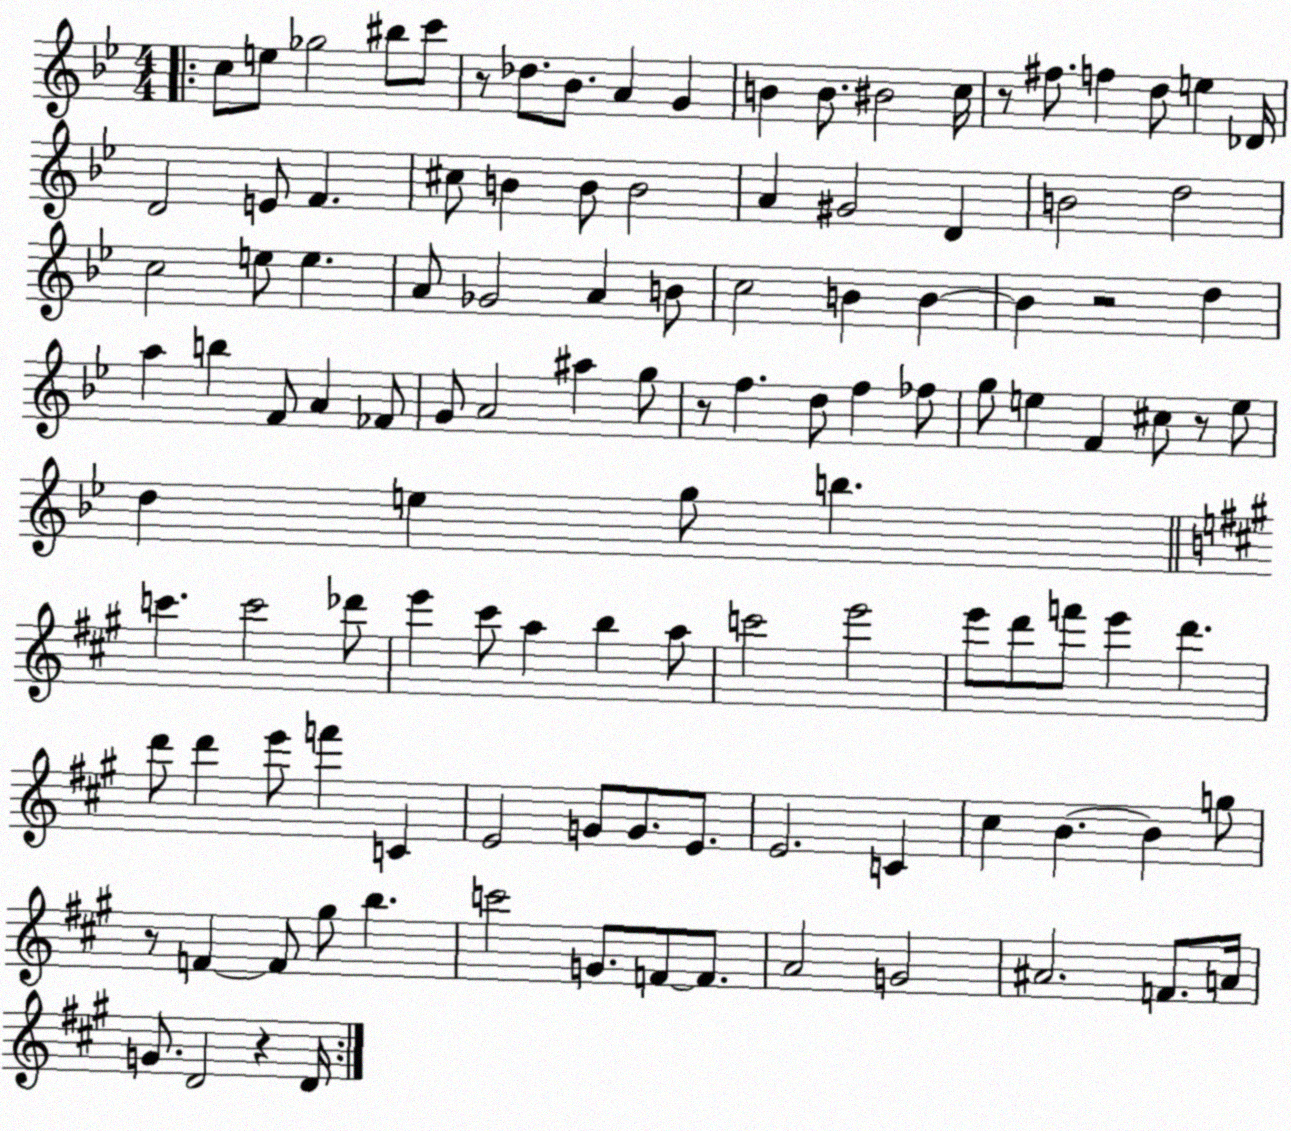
X:1
T:
M:4/4
L:1/8
K:Bb
|: c =e _g4 ^b c' | z _d3/2 B3/2 A2 G2 | =B2 =B3/2 ^B4 c/2 | z ^f3/2 =f2 d =e2 _D/2 |
D4 =E F3 | ^c =B2 =B =B4 | A2 ^G4 D2 | =B4 d4 |
c4 =e =e3 | A _G4 A2 =B | c4 =B2 =B2- | =B2 z4 d2 |
a2 =b2 F A2 _F | G A4 ^a2 g | z f3 d f2 _f | g =e2 F2 ^c z =e |
d2 =e2 g =b3 ||
K:A
=c'3 =c'4 _d' | e'2 c' a2 b2 a | =c'4 e'4 | e' d' =f' e'2 d'3 |
d' d'2 e' =f'2 =C2 | E4 =G =G3/2 E3/2 | E6 =C2 | c2 B3- B2 =g |
z =F2- =F g b3 | =c'4 =G3/2 =F- =F3/2 | A4 =G4 | ^A6 =F3/2 =A/2 |
=G3/2 D4 z2 D/2 :|